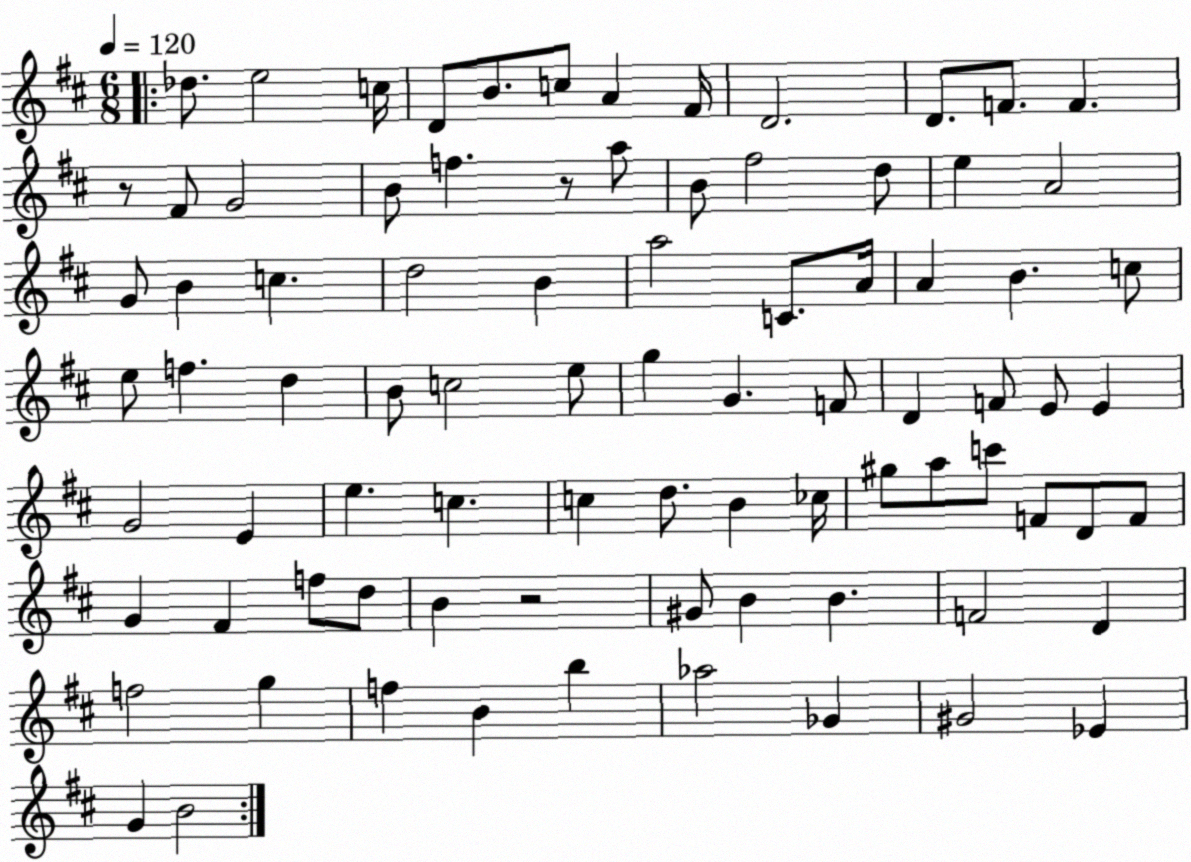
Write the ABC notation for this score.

X:1
T:
M:6/8
L:1/8
Q:1/4=120
K:D
|: _d3/2 e4 =c/2 | D B3/2 =c A2 F/2 | D6 | D3/2 =F3/2 =F3 |
z F G4 | B =f3 z a | B f4 d | e2 A4 |
G B2 =c3 | d4 B2 | a4 =C3/2 A/2 | A2 B3 =c |
e =f3 d2 | B =c4 e | g2 G3 =F | D2 =F E E2 |
G4 E2 | e3 =c3 | =c2 d3/2 B2 _c/2 | ^g a =c' =F D =F |
G2 F2 =f d | B2 z4 | ^G B2 B3 | =F4 D2 |
=f4 g2 | =f2 B2 b2 | _a4 _G2 | ^G4 _E2 |
G2 B4 :|